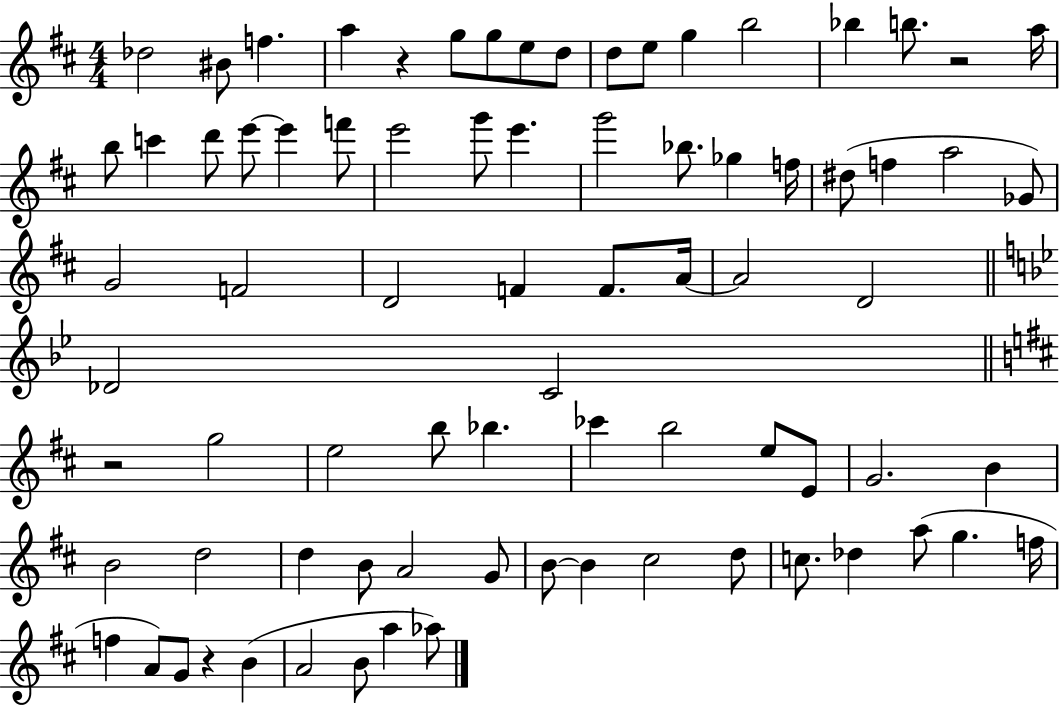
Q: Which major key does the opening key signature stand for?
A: D major